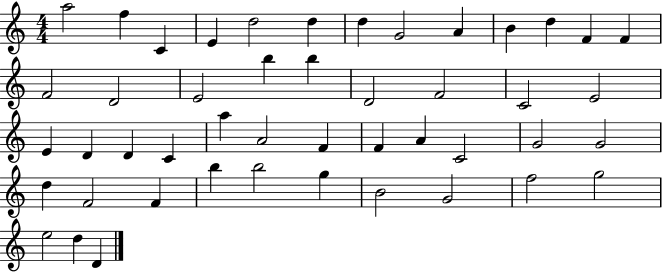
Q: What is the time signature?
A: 4/4